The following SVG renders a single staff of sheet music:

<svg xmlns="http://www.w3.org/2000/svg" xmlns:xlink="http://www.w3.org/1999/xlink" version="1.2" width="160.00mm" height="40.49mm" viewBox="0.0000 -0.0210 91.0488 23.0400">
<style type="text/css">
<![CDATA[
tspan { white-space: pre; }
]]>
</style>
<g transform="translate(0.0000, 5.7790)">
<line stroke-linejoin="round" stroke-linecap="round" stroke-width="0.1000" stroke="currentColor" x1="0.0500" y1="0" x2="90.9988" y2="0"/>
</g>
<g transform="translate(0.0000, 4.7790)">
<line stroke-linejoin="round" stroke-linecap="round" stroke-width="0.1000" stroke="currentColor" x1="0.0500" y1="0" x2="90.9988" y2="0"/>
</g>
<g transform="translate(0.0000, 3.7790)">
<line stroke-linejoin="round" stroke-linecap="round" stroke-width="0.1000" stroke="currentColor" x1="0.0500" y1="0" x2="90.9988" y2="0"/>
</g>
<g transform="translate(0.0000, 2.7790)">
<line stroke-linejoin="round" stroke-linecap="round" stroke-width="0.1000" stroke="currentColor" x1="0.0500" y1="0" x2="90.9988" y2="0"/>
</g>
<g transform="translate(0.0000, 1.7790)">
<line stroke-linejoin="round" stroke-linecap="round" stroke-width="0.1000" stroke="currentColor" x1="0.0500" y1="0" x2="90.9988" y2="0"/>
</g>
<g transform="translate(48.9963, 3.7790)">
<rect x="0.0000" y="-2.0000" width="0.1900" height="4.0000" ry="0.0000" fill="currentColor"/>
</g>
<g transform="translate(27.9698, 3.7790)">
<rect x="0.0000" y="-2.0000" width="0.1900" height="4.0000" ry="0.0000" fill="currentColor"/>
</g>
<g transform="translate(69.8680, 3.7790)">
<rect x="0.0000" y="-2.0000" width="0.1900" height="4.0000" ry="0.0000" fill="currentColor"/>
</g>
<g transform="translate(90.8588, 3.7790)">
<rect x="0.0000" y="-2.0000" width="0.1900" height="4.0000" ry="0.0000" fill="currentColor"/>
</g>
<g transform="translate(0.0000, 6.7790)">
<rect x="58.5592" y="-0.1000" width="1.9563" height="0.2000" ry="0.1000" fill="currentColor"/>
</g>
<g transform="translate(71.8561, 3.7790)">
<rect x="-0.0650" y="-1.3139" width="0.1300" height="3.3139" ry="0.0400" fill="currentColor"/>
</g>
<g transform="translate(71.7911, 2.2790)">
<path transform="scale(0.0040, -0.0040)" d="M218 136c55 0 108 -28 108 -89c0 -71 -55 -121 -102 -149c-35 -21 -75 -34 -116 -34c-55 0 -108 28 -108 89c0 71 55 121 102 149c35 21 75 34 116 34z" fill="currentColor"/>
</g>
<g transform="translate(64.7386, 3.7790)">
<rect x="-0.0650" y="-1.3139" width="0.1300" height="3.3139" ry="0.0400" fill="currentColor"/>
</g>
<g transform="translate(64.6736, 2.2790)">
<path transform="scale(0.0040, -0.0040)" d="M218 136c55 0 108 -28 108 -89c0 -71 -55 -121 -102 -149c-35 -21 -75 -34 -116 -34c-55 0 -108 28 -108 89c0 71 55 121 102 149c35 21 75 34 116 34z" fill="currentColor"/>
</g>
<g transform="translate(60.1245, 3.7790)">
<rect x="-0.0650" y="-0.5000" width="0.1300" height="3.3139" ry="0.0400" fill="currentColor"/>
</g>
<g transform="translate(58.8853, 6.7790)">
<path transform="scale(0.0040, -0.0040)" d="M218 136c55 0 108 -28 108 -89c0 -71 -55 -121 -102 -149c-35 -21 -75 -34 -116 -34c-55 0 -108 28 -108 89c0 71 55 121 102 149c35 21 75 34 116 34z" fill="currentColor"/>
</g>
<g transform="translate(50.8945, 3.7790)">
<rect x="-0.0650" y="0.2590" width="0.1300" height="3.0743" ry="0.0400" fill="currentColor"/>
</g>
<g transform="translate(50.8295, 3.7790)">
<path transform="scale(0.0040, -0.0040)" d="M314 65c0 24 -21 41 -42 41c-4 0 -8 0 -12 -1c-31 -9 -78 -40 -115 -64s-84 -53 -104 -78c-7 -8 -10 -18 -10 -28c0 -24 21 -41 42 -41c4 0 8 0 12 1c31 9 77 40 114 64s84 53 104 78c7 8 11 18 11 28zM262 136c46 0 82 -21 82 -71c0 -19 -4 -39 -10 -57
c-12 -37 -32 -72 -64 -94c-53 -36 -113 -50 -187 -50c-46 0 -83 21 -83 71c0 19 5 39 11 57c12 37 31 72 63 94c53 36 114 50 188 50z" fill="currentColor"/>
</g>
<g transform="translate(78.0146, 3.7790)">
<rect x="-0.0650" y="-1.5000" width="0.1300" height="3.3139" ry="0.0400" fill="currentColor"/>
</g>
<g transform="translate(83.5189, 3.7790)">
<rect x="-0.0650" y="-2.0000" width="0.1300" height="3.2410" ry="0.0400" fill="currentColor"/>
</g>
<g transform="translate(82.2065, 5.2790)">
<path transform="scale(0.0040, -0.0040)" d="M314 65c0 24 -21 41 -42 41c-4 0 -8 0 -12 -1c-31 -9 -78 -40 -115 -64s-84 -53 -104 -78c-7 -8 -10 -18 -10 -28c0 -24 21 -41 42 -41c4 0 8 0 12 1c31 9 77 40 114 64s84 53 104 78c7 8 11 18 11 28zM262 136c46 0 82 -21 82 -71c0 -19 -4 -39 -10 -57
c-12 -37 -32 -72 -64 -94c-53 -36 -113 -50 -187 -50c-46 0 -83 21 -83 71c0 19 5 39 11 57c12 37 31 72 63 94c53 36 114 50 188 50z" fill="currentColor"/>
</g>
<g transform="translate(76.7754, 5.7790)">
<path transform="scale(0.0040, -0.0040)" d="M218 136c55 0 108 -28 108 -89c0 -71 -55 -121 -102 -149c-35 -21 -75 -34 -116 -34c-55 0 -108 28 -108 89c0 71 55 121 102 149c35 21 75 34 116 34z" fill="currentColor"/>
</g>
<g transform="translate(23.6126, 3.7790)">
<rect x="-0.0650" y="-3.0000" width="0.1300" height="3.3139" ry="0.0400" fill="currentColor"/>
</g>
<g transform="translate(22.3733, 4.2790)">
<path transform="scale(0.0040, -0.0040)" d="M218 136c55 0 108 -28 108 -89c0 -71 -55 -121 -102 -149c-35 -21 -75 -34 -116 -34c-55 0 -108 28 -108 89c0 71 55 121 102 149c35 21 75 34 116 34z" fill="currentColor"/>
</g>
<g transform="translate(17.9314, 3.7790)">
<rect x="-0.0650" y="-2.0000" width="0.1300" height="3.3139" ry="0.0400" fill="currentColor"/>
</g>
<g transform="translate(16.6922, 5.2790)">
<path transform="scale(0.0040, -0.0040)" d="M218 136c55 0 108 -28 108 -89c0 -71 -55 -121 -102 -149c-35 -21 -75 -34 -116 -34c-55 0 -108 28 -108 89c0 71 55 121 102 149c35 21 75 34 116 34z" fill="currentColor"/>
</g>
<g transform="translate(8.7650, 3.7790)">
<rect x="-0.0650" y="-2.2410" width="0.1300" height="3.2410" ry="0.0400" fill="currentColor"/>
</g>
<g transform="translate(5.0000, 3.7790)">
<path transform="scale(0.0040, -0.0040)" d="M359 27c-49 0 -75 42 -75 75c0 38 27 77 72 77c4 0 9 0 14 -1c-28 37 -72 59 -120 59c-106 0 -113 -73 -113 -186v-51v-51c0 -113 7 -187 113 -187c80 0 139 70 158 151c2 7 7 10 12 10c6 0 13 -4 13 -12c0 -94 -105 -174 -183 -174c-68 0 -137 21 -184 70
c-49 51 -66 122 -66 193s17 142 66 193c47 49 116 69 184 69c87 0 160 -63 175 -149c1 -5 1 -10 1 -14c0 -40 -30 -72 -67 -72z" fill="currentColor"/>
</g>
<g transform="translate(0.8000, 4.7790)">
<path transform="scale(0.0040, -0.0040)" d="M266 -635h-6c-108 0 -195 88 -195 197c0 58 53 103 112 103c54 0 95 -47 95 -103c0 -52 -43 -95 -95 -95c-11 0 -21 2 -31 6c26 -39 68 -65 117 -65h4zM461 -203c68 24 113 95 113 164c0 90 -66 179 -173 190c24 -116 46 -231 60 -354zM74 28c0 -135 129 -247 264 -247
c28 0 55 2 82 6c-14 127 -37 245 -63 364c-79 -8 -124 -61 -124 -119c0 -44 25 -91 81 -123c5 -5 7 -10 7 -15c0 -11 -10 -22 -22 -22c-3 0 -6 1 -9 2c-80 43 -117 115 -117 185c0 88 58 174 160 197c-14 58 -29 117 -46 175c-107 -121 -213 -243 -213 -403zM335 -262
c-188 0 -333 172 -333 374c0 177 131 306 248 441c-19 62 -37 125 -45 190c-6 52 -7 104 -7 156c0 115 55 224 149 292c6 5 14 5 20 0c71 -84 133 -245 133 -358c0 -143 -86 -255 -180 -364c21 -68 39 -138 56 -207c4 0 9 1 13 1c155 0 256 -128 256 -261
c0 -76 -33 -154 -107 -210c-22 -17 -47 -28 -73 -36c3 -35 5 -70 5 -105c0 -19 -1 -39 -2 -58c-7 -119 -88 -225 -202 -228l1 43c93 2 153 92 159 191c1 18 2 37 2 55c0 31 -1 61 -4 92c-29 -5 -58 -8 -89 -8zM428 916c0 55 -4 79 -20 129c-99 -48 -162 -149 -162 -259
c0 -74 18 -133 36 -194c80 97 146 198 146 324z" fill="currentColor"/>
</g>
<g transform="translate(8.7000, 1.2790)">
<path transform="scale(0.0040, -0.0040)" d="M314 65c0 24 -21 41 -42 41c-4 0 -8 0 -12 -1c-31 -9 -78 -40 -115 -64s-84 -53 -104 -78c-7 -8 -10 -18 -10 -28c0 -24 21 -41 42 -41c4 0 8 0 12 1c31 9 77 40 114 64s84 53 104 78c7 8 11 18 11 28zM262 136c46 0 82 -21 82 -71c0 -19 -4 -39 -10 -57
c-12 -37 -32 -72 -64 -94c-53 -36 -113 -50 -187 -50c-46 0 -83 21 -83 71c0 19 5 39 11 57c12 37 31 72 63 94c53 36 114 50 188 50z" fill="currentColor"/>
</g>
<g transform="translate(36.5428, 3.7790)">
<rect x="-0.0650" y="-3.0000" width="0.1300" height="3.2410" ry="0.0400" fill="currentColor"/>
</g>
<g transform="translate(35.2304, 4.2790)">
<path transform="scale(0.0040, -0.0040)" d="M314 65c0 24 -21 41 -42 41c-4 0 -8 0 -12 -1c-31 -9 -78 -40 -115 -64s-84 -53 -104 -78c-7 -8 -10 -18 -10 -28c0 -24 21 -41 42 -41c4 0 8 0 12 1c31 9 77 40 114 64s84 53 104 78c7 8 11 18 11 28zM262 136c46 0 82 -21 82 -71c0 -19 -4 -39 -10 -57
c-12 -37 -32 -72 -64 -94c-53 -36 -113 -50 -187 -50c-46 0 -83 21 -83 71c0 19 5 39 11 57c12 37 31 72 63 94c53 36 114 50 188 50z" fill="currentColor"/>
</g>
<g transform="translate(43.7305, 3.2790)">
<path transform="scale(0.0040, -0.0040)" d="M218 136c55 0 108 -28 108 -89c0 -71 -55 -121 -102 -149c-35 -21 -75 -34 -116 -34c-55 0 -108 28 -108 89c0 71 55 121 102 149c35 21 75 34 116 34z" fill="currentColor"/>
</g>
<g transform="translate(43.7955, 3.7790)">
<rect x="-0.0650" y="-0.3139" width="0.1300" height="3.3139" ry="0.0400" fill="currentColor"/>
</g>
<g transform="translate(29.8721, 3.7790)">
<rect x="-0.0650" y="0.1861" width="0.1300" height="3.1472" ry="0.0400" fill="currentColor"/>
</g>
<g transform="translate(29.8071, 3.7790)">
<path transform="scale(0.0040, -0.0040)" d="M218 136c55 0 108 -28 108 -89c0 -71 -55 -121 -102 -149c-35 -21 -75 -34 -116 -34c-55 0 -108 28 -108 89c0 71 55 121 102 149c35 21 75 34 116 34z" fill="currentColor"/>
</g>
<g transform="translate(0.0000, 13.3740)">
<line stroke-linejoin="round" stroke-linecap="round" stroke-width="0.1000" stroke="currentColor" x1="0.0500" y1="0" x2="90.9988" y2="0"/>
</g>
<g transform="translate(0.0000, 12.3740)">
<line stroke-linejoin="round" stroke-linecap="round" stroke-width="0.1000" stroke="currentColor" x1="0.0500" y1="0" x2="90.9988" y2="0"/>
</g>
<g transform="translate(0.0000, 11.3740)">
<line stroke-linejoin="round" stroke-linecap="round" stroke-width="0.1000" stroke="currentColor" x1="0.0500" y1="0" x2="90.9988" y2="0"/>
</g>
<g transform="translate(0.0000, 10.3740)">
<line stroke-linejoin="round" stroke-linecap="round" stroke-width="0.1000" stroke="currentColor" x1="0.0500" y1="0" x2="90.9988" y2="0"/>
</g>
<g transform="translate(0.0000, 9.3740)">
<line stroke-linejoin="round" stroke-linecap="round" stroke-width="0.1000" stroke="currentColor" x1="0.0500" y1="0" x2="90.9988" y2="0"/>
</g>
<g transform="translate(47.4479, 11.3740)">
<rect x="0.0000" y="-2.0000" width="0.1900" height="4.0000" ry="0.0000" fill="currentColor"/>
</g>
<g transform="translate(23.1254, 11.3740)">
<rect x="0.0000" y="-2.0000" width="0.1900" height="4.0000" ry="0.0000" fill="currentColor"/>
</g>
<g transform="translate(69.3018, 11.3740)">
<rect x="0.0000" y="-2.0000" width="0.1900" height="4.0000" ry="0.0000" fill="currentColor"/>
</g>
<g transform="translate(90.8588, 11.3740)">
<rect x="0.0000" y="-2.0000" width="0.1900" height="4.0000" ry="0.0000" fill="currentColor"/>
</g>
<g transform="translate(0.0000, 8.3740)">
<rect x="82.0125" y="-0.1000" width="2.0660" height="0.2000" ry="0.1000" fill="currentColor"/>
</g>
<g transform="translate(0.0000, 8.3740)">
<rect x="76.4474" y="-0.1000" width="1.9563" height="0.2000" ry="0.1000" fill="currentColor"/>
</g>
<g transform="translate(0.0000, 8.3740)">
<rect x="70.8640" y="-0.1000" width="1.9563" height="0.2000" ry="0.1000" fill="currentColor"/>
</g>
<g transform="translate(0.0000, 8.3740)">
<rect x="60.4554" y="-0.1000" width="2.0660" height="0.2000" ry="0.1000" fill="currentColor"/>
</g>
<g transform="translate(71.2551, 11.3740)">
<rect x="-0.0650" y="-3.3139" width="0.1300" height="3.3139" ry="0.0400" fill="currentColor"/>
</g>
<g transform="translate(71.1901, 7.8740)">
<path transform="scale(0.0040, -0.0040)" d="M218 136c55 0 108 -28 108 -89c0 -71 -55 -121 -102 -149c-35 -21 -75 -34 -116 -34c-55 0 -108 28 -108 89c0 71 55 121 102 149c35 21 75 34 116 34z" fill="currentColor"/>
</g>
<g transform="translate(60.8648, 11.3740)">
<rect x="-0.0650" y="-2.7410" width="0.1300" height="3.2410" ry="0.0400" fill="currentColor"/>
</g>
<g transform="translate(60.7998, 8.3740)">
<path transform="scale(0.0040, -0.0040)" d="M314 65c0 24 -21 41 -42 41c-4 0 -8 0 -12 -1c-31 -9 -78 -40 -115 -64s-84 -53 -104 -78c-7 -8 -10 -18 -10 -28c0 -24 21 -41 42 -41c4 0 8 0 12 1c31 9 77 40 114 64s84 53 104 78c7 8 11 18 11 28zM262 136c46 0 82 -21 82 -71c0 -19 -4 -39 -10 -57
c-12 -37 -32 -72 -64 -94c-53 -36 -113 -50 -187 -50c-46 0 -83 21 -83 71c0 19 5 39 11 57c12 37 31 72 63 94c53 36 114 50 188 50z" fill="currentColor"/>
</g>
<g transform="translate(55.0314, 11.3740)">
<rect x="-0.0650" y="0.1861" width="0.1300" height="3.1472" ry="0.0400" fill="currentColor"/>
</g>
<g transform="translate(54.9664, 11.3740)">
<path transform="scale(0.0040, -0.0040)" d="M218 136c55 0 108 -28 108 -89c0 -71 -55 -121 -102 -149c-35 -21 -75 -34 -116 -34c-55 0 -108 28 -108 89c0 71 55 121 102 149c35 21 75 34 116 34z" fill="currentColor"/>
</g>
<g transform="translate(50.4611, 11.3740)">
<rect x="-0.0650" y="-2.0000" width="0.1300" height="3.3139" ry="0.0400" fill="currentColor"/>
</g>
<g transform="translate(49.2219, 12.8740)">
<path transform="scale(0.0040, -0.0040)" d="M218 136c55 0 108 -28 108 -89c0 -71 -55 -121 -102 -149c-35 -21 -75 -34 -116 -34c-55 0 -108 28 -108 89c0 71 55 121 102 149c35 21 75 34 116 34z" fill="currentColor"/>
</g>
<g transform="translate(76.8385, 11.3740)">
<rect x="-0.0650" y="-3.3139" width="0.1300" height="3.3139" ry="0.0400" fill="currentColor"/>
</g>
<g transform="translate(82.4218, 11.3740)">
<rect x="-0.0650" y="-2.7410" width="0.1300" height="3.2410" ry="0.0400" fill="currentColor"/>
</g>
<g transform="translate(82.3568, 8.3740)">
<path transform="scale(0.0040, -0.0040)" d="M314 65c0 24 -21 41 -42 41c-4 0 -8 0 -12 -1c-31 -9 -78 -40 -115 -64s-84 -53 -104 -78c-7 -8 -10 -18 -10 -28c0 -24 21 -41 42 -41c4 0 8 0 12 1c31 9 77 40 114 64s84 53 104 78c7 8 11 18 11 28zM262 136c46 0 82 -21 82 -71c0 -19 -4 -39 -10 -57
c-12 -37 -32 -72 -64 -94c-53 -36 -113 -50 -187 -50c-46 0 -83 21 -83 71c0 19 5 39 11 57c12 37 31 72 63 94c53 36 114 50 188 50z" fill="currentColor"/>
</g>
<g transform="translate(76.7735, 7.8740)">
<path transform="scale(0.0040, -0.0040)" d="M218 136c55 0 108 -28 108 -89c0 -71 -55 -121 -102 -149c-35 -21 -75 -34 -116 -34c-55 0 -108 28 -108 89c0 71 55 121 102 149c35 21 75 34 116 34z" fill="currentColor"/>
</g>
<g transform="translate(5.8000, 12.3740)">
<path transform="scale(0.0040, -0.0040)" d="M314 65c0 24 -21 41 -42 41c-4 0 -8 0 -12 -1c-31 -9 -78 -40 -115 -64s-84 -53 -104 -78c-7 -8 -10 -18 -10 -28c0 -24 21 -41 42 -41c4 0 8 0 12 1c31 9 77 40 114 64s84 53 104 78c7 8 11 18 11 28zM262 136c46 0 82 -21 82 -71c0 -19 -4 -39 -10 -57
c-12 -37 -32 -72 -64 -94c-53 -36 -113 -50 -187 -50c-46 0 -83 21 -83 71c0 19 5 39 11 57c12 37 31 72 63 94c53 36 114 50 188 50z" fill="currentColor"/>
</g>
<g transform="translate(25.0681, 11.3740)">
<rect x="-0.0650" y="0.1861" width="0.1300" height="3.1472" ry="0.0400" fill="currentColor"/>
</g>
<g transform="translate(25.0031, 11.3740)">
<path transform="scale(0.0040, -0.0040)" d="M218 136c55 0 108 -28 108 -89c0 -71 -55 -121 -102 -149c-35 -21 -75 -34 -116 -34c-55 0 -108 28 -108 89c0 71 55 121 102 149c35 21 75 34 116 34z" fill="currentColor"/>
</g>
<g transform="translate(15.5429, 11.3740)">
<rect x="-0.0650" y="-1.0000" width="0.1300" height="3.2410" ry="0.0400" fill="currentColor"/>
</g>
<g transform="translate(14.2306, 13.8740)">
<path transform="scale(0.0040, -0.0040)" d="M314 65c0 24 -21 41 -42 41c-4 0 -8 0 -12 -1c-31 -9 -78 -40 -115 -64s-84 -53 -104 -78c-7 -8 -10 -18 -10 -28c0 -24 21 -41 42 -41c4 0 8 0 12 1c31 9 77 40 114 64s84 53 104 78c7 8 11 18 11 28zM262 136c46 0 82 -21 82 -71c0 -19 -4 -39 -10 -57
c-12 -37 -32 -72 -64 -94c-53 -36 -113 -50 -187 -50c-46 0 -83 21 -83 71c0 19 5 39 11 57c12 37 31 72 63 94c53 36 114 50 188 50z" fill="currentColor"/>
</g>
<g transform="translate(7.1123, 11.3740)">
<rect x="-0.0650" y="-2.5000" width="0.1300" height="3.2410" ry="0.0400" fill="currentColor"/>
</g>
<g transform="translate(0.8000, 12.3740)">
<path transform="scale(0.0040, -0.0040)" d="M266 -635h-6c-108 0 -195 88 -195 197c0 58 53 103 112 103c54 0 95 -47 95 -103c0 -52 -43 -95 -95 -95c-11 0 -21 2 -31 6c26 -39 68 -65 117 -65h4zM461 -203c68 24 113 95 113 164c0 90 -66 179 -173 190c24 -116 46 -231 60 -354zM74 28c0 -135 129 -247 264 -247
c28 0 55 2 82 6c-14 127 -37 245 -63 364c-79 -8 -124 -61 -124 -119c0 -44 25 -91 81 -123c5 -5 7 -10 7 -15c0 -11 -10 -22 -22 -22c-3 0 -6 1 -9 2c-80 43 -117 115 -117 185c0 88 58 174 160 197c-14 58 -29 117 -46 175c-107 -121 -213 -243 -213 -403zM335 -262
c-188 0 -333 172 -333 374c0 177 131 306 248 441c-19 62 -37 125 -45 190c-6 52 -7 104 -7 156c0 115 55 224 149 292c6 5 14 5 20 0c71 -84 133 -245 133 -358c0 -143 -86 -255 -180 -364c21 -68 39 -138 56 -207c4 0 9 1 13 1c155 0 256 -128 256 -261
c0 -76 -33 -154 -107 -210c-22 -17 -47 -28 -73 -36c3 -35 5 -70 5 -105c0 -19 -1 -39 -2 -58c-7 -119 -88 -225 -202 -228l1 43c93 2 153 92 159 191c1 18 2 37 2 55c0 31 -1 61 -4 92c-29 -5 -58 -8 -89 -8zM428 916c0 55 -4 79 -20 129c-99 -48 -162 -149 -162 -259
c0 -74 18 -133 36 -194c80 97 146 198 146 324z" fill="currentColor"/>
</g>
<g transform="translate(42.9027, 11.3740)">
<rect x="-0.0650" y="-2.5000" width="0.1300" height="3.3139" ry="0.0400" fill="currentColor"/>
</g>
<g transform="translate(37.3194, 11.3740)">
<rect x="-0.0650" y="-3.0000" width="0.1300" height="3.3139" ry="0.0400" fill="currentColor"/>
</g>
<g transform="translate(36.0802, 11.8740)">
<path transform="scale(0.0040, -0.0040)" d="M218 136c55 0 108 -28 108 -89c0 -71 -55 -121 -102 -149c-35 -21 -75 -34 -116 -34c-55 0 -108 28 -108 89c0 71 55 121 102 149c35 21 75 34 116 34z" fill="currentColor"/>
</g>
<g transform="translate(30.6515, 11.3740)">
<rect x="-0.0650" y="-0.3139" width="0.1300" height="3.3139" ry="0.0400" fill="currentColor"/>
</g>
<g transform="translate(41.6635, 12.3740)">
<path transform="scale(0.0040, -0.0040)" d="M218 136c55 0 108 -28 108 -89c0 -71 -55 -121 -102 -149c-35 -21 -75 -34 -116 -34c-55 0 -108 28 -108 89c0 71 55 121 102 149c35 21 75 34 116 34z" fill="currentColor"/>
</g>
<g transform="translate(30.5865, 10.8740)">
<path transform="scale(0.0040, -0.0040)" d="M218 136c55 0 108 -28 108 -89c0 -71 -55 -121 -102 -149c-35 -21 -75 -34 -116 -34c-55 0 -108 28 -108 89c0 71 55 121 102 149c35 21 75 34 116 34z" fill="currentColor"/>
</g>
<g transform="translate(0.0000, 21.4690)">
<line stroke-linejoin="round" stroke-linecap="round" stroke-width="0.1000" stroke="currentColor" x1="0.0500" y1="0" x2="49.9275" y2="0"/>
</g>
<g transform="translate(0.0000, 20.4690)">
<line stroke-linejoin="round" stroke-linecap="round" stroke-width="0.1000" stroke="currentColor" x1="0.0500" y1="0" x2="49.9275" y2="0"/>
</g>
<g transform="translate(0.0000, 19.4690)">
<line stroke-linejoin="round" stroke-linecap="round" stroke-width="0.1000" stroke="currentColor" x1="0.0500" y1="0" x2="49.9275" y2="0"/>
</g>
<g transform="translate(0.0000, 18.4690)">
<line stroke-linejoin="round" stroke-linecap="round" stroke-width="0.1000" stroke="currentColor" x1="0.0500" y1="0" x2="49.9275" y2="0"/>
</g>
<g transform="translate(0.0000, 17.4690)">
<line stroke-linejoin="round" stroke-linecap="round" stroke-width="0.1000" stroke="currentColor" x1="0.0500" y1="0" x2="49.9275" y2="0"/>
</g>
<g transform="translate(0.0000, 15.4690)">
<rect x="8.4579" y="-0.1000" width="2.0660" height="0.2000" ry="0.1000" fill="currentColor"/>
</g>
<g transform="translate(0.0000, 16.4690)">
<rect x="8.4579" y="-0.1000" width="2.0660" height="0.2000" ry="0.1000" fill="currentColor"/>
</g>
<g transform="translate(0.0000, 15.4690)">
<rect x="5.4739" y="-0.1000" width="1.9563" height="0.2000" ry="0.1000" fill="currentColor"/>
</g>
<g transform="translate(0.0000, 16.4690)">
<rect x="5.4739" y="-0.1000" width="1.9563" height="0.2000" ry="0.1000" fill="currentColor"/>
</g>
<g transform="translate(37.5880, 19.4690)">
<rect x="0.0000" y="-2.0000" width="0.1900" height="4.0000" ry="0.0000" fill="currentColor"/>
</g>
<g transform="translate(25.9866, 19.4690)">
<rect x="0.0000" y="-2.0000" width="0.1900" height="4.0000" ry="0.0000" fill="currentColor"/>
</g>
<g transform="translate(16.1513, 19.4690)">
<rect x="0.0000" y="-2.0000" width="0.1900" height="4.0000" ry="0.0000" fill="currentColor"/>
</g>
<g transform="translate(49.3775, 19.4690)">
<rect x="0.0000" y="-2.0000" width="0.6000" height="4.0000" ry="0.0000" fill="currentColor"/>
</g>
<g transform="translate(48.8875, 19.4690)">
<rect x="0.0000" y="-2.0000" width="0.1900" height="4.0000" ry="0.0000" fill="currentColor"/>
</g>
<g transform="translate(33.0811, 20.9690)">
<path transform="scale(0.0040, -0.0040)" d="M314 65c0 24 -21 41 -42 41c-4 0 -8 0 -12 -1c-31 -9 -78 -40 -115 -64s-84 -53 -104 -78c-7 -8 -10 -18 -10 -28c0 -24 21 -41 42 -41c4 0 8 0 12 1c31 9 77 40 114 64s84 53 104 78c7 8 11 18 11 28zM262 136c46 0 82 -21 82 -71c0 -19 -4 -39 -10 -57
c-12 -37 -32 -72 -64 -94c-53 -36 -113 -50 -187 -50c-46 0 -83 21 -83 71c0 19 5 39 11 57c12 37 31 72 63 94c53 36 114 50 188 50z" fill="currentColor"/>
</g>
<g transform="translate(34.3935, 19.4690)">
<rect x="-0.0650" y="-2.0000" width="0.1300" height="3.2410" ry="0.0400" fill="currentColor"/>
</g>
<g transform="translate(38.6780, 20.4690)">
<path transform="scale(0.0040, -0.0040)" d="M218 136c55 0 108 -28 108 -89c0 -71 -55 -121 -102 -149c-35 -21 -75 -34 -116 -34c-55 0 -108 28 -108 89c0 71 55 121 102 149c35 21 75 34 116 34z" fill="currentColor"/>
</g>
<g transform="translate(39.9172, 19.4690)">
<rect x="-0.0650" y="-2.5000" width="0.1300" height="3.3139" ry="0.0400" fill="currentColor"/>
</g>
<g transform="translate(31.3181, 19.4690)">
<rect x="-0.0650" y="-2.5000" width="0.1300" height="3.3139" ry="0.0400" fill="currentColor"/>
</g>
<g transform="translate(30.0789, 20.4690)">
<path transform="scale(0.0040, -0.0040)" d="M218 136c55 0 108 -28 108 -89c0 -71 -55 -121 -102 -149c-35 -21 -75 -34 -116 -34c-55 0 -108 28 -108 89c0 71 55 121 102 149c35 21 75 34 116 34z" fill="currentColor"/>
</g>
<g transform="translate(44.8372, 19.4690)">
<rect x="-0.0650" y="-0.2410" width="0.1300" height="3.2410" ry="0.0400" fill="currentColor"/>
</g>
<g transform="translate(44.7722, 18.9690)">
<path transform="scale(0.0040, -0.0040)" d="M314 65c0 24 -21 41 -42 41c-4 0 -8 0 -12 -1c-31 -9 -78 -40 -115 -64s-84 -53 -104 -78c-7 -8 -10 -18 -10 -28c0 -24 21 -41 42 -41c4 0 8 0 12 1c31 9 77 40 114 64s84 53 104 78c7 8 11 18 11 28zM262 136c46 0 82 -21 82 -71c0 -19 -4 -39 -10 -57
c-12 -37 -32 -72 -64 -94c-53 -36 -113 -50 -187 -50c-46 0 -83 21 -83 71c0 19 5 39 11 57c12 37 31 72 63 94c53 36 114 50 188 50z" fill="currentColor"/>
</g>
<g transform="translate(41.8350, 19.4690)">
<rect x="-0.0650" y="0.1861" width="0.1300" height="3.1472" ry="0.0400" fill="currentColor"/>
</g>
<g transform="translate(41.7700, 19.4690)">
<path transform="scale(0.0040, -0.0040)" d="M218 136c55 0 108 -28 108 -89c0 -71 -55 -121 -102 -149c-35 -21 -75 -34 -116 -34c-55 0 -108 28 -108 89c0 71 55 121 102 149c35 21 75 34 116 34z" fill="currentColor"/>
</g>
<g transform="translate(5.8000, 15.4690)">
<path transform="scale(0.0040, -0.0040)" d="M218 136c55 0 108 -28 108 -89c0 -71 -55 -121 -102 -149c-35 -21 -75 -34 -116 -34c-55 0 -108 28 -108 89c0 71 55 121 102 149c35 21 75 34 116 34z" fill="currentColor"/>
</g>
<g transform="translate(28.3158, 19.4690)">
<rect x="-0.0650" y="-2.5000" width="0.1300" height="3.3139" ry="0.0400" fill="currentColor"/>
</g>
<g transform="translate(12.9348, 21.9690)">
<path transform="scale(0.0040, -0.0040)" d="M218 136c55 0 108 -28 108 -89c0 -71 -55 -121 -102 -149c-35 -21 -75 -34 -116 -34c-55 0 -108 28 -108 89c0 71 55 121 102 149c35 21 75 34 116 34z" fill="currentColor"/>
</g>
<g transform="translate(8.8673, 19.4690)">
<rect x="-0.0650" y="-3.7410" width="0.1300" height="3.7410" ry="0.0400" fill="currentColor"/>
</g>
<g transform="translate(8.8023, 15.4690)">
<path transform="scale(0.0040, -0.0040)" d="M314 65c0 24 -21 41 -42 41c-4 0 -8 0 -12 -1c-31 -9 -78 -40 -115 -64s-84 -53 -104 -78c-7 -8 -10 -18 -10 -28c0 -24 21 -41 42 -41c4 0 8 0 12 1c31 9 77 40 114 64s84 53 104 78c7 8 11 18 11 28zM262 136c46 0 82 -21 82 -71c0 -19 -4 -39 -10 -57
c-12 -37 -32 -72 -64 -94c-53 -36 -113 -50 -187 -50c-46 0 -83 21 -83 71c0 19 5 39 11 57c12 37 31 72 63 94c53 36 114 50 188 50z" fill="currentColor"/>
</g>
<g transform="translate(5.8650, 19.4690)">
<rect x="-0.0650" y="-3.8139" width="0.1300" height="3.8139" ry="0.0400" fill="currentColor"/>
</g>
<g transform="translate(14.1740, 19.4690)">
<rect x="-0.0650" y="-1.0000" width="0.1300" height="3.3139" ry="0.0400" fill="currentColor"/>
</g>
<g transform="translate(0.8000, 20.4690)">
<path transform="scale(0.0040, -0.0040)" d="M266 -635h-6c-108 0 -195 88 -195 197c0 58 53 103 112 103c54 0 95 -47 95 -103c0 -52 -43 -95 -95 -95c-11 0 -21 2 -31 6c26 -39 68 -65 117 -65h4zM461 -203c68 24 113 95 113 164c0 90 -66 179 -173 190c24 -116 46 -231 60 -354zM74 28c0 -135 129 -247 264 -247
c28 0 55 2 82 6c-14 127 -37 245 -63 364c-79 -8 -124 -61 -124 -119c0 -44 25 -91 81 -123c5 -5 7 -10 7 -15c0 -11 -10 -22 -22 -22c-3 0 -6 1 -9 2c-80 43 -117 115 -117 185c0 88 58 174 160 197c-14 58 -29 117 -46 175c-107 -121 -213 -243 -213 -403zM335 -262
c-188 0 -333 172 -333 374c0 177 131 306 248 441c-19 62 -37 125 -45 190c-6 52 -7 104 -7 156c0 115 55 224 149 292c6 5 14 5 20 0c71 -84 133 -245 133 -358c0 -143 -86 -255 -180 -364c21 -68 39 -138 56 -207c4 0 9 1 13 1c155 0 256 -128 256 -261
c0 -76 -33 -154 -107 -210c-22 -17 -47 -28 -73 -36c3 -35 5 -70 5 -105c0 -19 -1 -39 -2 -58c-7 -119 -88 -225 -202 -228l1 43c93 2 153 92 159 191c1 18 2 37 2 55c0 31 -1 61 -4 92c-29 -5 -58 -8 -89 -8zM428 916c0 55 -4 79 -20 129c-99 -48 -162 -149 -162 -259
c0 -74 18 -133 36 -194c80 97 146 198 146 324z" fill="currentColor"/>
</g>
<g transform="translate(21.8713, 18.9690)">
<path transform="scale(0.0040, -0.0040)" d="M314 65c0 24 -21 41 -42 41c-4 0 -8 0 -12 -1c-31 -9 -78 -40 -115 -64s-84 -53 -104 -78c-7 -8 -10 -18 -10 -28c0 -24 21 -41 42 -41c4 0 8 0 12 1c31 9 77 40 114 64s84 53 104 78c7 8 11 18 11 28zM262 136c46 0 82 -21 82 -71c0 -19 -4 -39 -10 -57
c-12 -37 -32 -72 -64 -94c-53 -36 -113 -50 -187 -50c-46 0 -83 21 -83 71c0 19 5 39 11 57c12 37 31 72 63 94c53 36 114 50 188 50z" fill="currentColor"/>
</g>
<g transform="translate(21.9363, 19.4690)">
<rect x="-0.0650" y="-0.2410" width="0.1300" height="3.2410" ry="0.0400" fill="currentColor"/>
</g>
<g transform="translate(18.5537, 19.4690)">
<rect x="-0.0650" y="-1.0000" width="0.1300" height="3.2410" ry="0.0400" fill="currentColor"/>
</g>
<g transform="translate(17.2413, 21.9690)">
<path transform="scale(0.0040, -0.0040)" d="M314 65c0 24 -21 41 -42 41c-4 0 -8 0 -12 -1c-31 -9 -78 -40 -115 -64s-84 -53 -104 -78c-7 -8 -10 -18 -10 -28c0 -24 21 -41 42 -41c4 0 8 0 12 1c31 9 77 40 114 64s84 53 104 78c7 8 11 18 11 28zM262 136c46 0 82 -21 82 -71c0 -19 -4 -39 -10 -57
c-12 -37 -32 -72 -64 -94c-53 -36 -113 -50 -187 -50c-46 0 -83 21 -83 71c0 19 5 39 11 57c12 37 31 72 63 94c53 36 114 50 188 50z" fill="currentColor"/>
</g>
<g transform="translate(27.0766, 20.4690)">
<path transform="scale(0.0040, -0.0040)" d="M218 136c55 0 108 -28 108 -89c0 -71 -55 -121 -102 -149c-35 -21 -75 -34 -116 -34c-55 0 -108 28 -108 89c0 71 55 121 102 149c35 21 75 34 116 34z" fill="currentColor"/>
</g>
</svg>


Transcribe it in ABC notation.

X:1
T:
M:C
L:1/8
K:C
g4 F2 A2 | B2 A4 c2 | B4 C2 e2 | e2 E2 F4 |
G4 D4 | B2 c2 A2 G2 | F2 B2 a4 | b2 b2 a4 |
c'2 c'4 D2 | D4 c4 | G2 G2 F4 | G2 B2 c4 |]